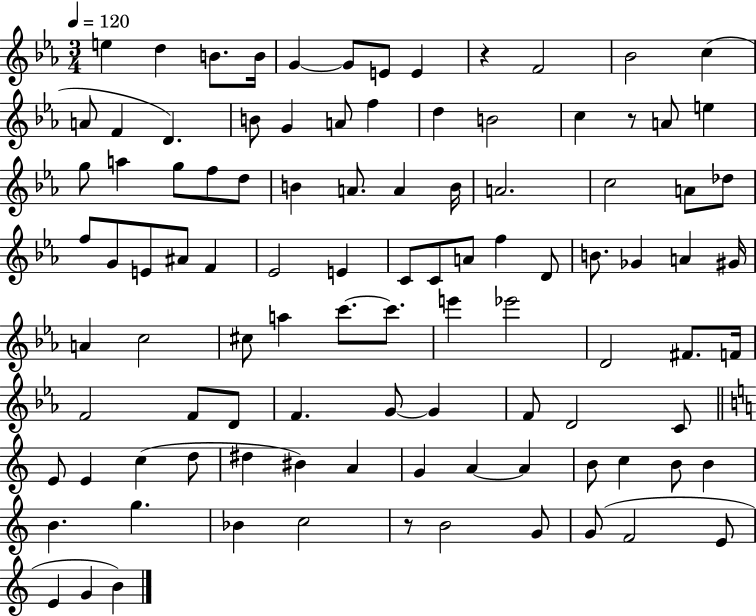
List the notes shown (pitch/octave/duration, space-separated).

E5/q D5/q B4/e. B4/s G4/q G4/e E4/e E4/q R/q F4/h Bb4/h C5/q A4/e F4/q D4/q. B4/e G4/q A4/e F5/q D5/q B4/h C5/q R/e A4/e E5/q G5/e A5/q G5/e F5/e D5/e B4/q A4/e. A4/q B4/s A4/h. C5/h A4/e Db5/e F5/e G4/e E4/e A#4/e F4/q Eb4/h E4/q C4/e C4/e A4/e F5/q D4/e B4/e. Gb4/q A4/q G#4/s A4/q C5/h C#5/e A5/q C6/e. C6/e. E6/q Eb6/h D4/h F#4/e. F4/s F4/h F4/e D4/e F4/q. G4/e G4/q F4/e D4/h C4/e E4/e E4/q C5/q D5/e D#5/q B#4/q A4/q G4/q A4/q A4/q B4/e C5/q B4/e B4/q B4/q. G5/q. Bb4/q C5/h R/e B4/h G4/e G4/e F4/h E4/e E4/q G4/q B4/q